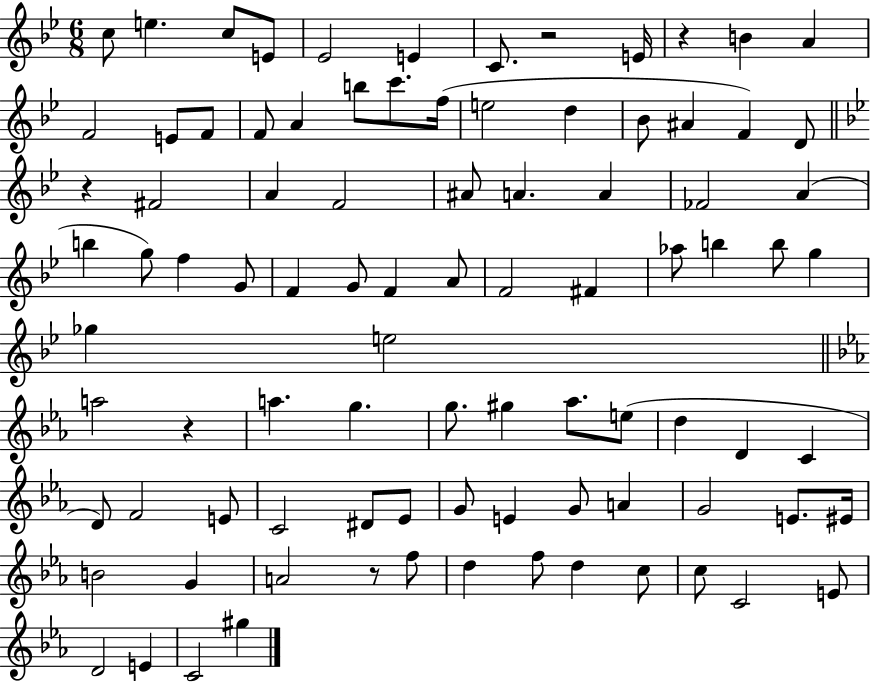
C5/e E5/q. C5/e E4/e Eb4/h E4/q C4/e. R/h E4/s R/q B4/q A4/q F4/h E4/e F4/e F4/e A4/q B5/e C6/e. F5/s E5/h D5/q Bb4/e A#4/q F4/q D4/e R/q F#4/h A4/q F4/h A#4/e A4/q. A4/q Fb4/h A4/q B5/q G5/e F5/q G4/e F4/q G4/e F4/q A4/e F4/h F#4/q Ab5/e B5/q B5/e G5/q Gb5/q E5/h A5/h R/q A5/q. G5/q. G5/e. G#5/q Ab5/e. E5/e D5/q D4/q C4/q D4/e F4/h E4/e C4/h D#4/e Eb4/e G4/e E4/q G4/e A4/q G4/h E4/e. E#4/s B4/h G4/q A4/h R/e F5/e D5/q F5/e D5/q C5/e C5/e C4/h E4/e D4/h E4/q C4/h G#5/q